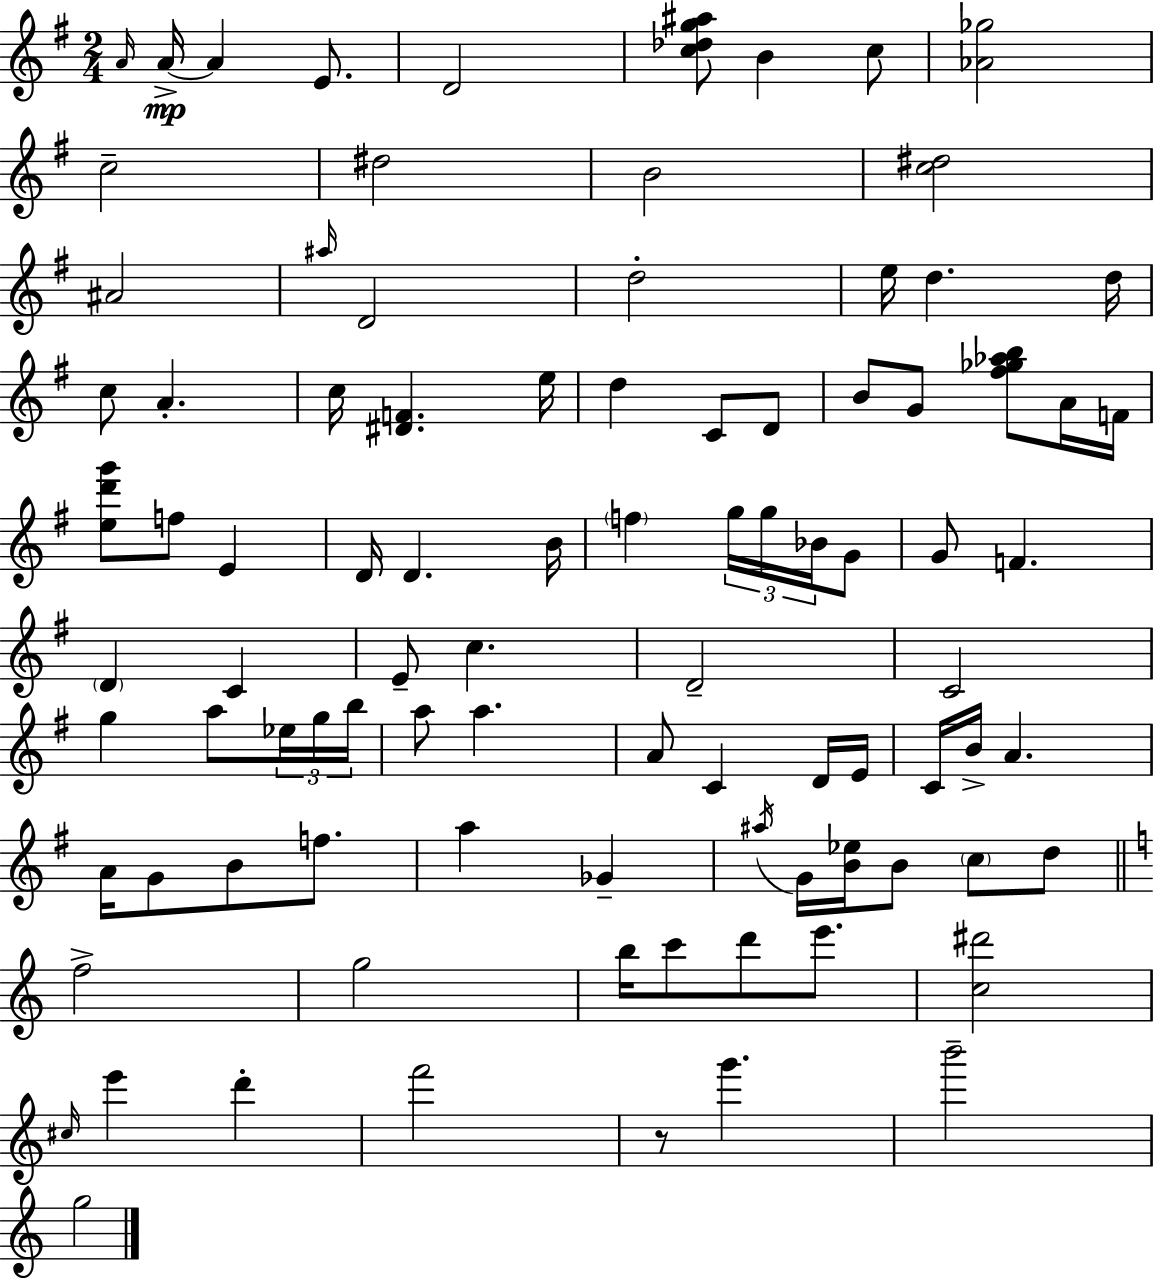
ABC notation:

X:1
T:
M:2/4
L:1/8
K:Em
{A/2} !mp!!accent!A/2- A2 E3/2 | D4 | [c_dg^a] B2 c | [_A_g]4 |
!tenuto!c4 | ^d4 | B4 | [c^d]4 |
^A4 | {^a/2} D4 | .d4 | e/2 d3 d/2 |
c .A3 | c/2 [^D=F]3 e/2 | d2 C D | B G [f_g_ab] =A/2 =F/2 |
[ed'g'] =f E2 | D/2 D3 B/2 | =f2 (3g/2 g/2 _B/2 G | G =F3 |
D2 C2 | !tenuto!E c3 | !tenuto!D4 | C4 |
g2 a (3_e/2 g/2 b/2 | a a3 | A C2 D/2 E/2 | C/2 !accent!B/2 A3 |
A/2 G B =f3/2 | a2 !tenuto!_G2 | {/^a/2} G/2 [B_e]/2 B c d ||
K:C
!accent!f4 | g4 | b/2 c' d' e'3/2 | [c^d']4 |
{^c/2} e'2 .d'2 | f'4 | z g'3 | !tenuto!b'4 |
g4 |]